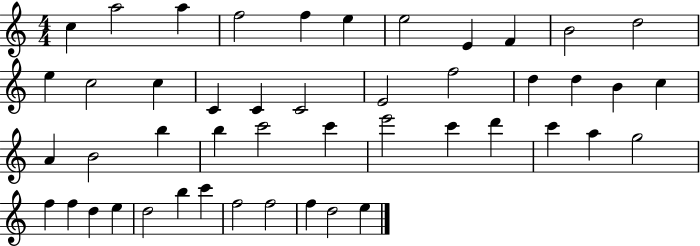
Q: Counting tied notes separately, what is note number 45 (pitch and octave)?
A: F5